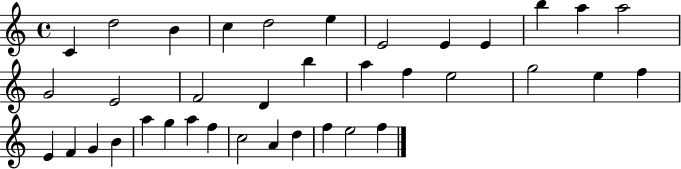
C4/q D5/h B4/q C5/q D5/h E5/q E4/h E4/q E4/q B5/q A5/q A5/h G4/h E4/h F4/h D4/q B5/q A5/q F5/q E5/h G5/h E5/q F5/q E4/q F4/q G4/q B4/q A5/q G5/q A5/q F5/q C5/h A4/q D5/q F5/q E5/h F5/q